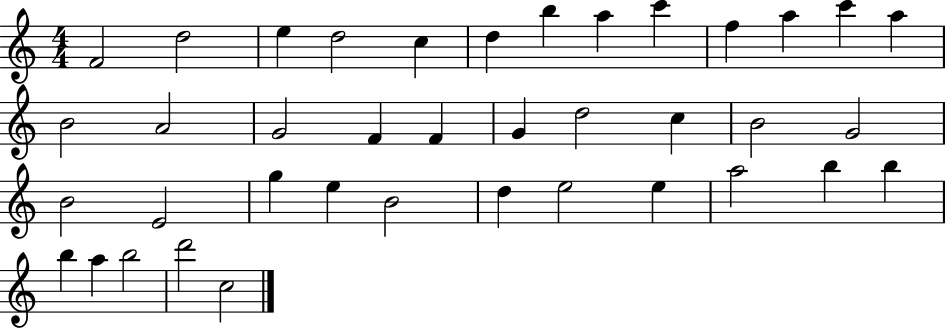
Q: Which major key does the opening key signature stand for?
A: C major